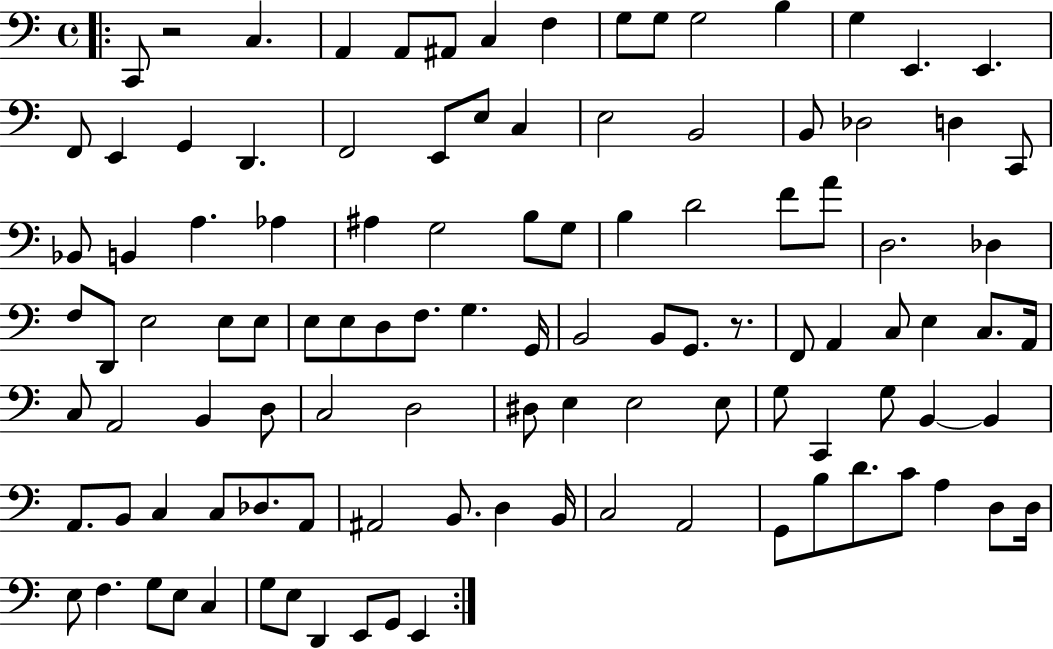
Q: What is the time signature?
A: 4/4